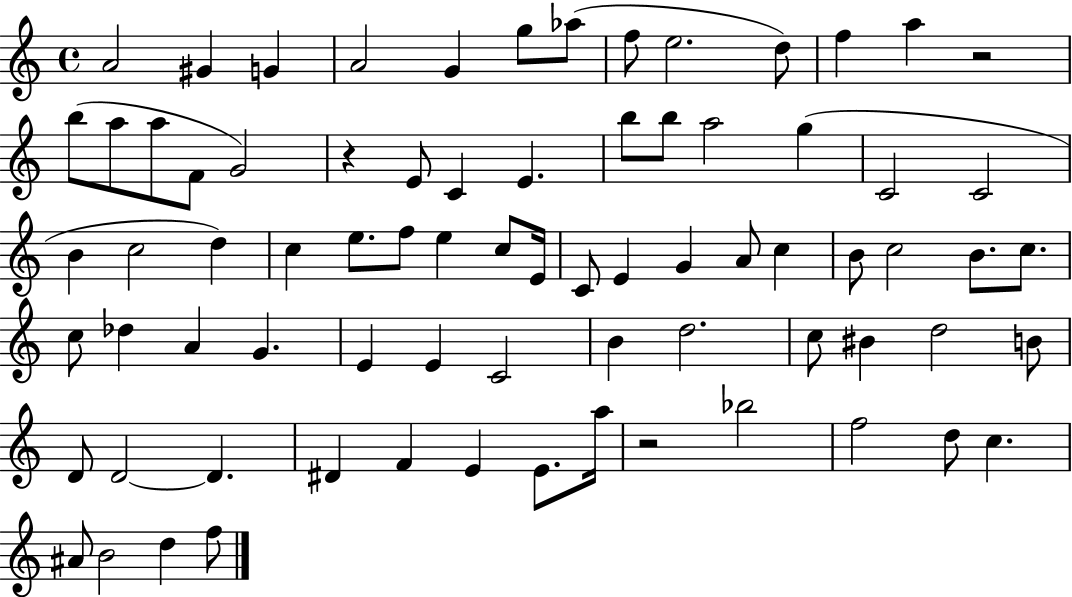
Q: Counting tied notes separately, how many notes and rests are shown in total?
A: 76